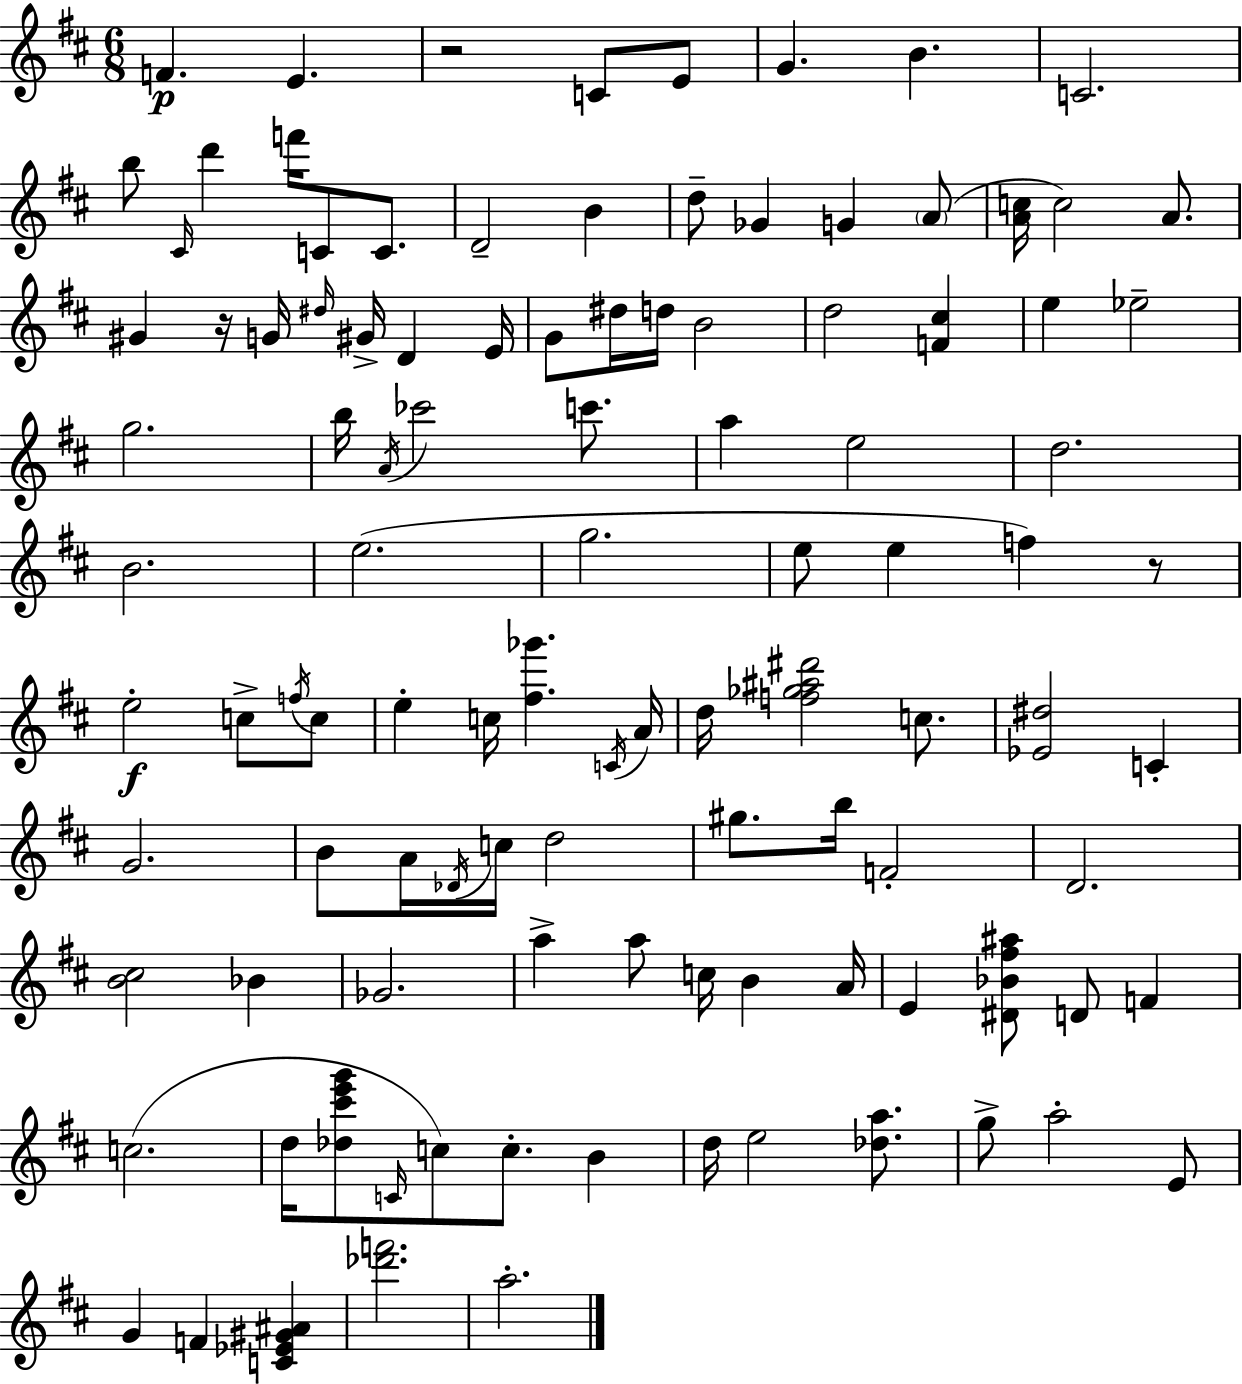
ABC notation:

X:1
T:
M:6/8
L:1/8
K:D
!p!=F3 E3 | z4 =C E | G3 B3 | =C6 |
b {C/2} d'2 =f'/2 =C =C3/2 | !tenuto!D4 B2 | !tenuto!d _G2 =G2 (A | [A=c]/2 =c4) A3/2 |
^G2 z/2 =G/2 {^d/2} !accent!^G/2 =D2 E/2 | G ^d/2 =d/2 B4 | d4 [=Fc]2 | e2 !tenuto!_e4 |
g6 | b/2 {/A/2} _c'4 =c'3/2 | a2 e4 | d6 |
B6 | (e6 | g6 | e e2 =f2) z |
!f!.e4 !accent!=c {/=f/2} =c | .e2 =c/2 [f_g']3 {/=C/2} A/2 | d/2 [=f_g^a^d']4 =c3/2 | [_E^d]4 .=C2 |
G6 | B A/2 {/_D/2} =c/2 =d4 | ^g3/2 b/2 .=F4 | D6 |
[Bc]4 _B2 | _G6 | !accent!a2 a =c/2 B2 A/2 | E2 [^D_Bf^a] =D =F2 |
(=c6 | d/2 [_dc'e'g'] {=C/2} =c) .=c3/2 B2 | d/2 e4 [_da]3/2 | !accent!g .a4 E |
G2 =F2 [=C_E^G^A]2 | [_d'=f']6 | .a6 |]